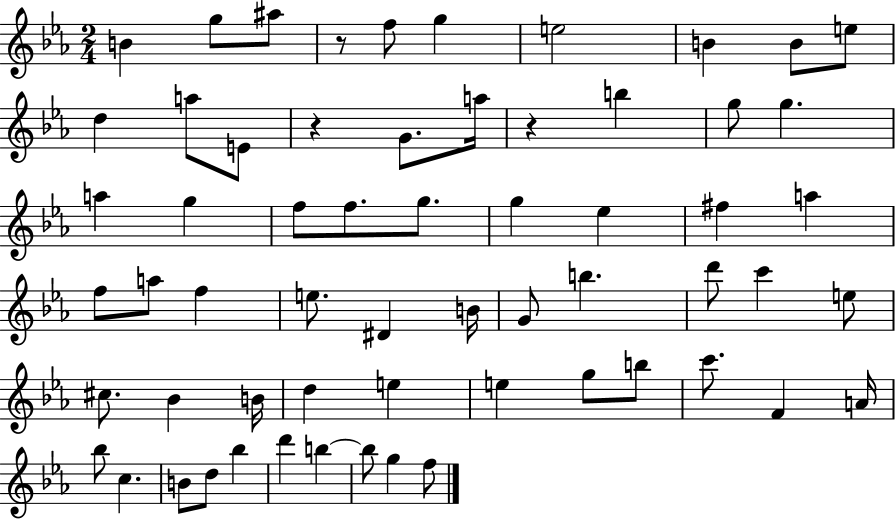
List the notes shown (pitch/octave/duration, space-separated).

B4/q G5/e A#5/e R/e F5/e G5/q E5/h B4/q B4/e E5/e D5/q A5/e E4/e R/q G4/e. A5/s R/q B5/q G5/e G5/q. A5/q G5/q F5/e F5/e. G5/e. G5/q Eb5/q F#5/q A5/q F5/e A5/e F5/q E5/e. D#4/q B4/s G4/e B5/q. D6/e C6/q E5/e C#5/e. Bb4/q B4/s D5/q E5/q E5/q G5/e B5/e C6/e. F4/q A4/s Bb5/e C5/q. B4/e D5/e Bb5/q D6/q B5/q B5/e G5/q F5/e